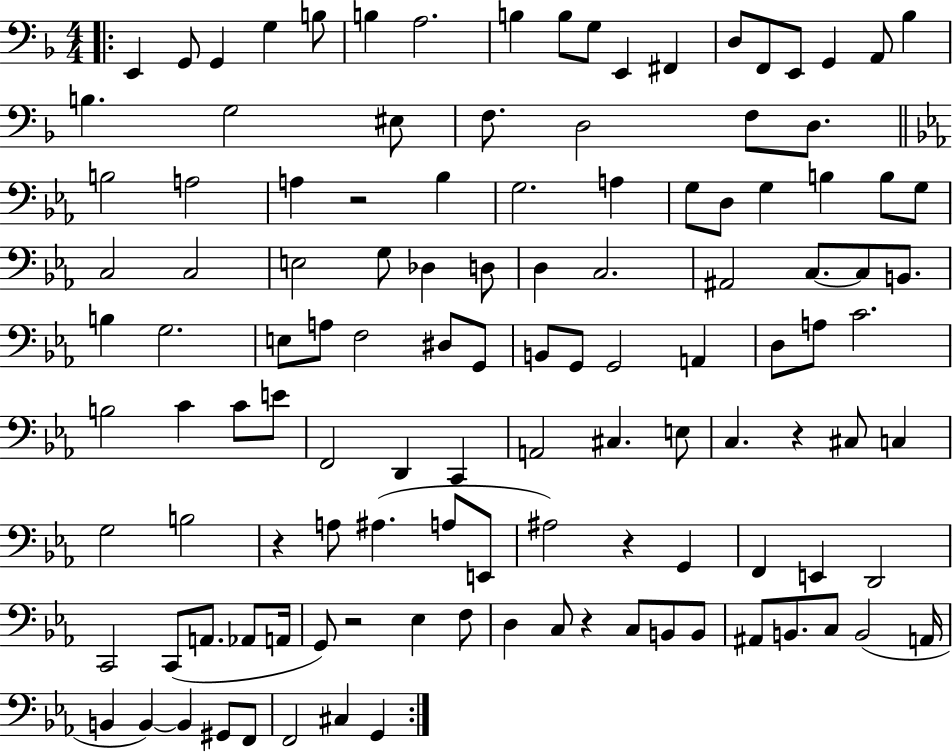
X:1
T:
M:4/4
L:1/8
K:F clef=bass
|: E,,2 G,, G,,2 G,2 =B, | =B,2 A,6 | =B,2 =B, G, E,,2 ^F,,2 | D, F,, E,, G,,2 A,, B,2 |
=B,3 G,4 ^E, | F,3/2 D,4 F, D,3/2 ||
K:Eb clef=bass
=B,4 =A,4 | =A,2 z4 B,2 | G,6 =A,2 | G, D, G,2 =B,2 =B, G, |
C,4 C,4 | =E,4 G, _D,2 =D, | D,2 C,6 | ^A,,4 C,3/2- C, =B,,3/2 |
=B,2 G,6 | =E, =A, F,4 ^D, G,, | =B,, G,, G,,4 =A,,2 | D, =A, C6 |
=B,4 C2 C =E | F,,4 D,,2 C,,2 | =A,,4 ^C,3 =E, | C,3 z2 ^C, =C,2 |
G,4 =B,4 | z2 =A, (^A,3 =A, =E,, | ^A,4) z2 G,,2 | F,,2 =E,,2 D,,4 |
C,,4 (C,, =A,,3/2 _A,, =A,,/2 | G,,) z4 E,2 F, | D,2 C, z2 C, =B,, =B,, | ^A,, =B,,3/2 C, (=B,,4 =A,,/2 |
=B,,2 =B,,2-) =B,,2 ^G,, F,, | F,,4 ^C,2 G,,2 :|